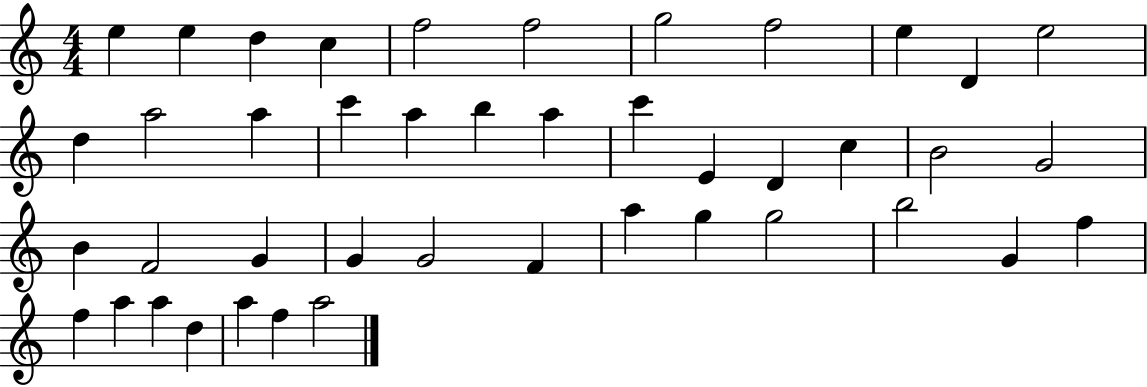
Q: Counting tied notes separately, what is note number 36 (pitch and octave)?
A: F5